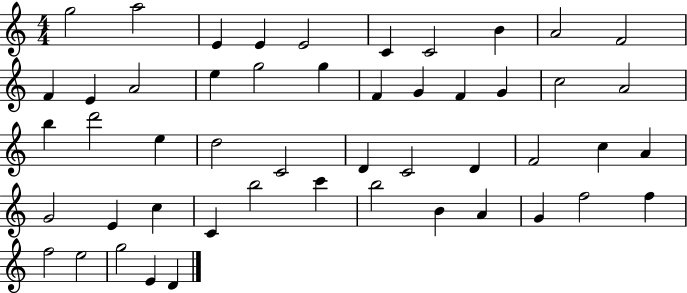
X:1
T:
M:4/4
L:1/8
K:C
g4 a4 | E2 E2 E4 | C2 C4 B2 | A4 F4 |
F2 E2 A4 | e2 g4 g2 | F2 G2 F2 G2 | c4 A4 |
b2 d'4 e2 | d4 C4 | D2 C4 D2 | F4 c2 A2 |
G4 E2 c2 | C2 b4 c'2 | b4 B2 A2 | G2 f4 f2 |
f4 e4 | g4 E2 D2 |]